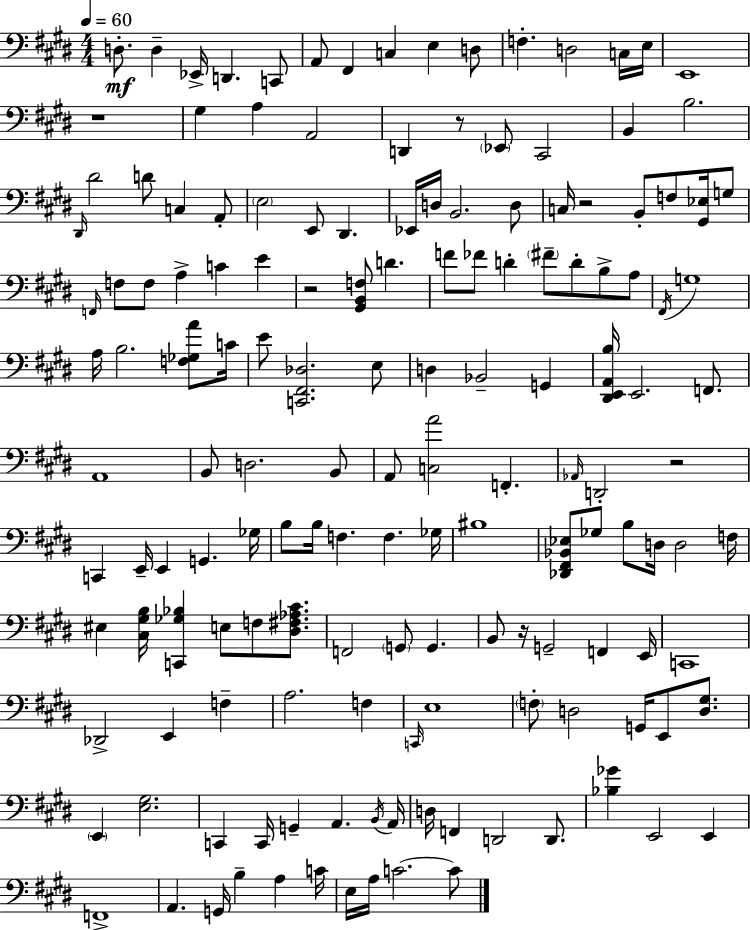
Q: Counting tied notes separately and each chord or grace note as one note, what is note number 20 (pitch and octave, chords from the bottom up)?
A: Eb2